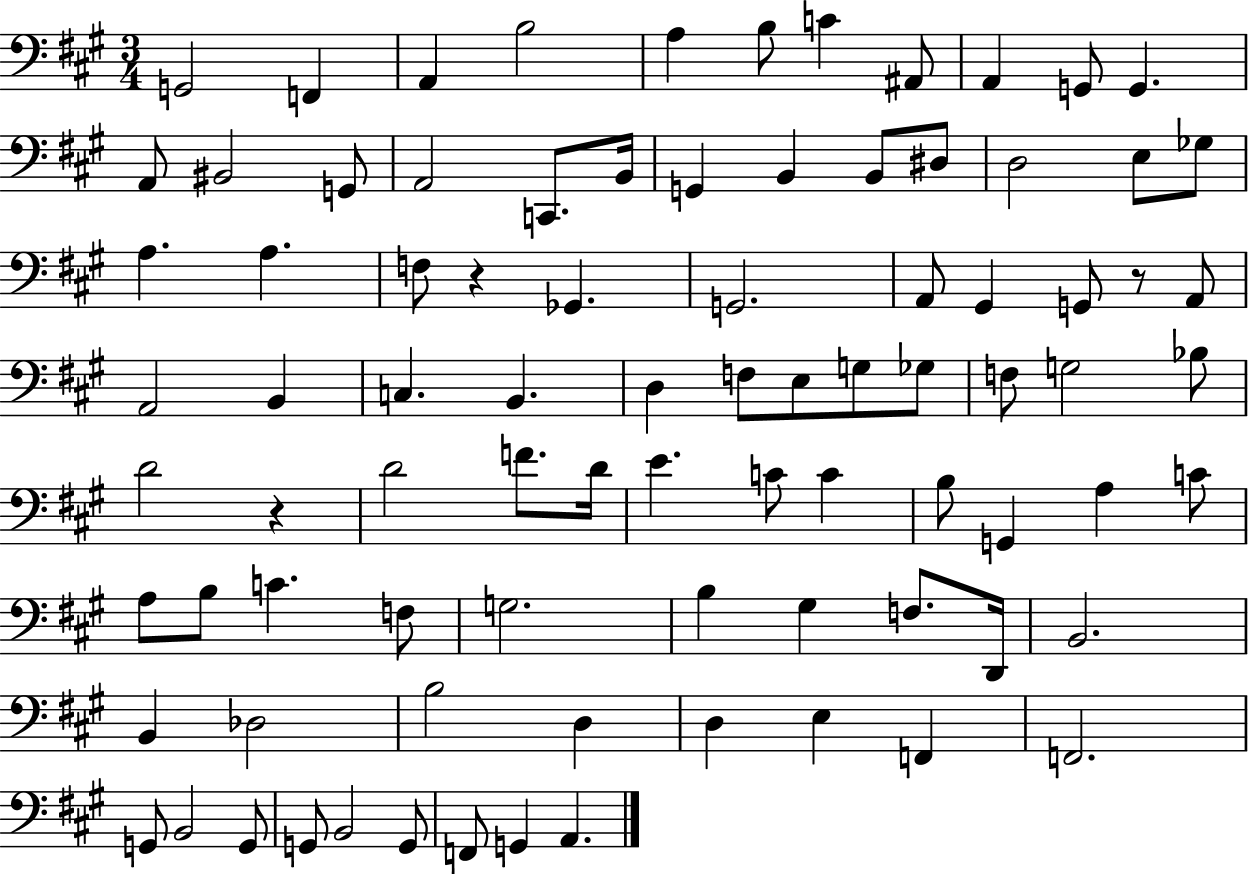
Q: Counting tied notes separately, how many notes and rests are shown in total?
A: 86